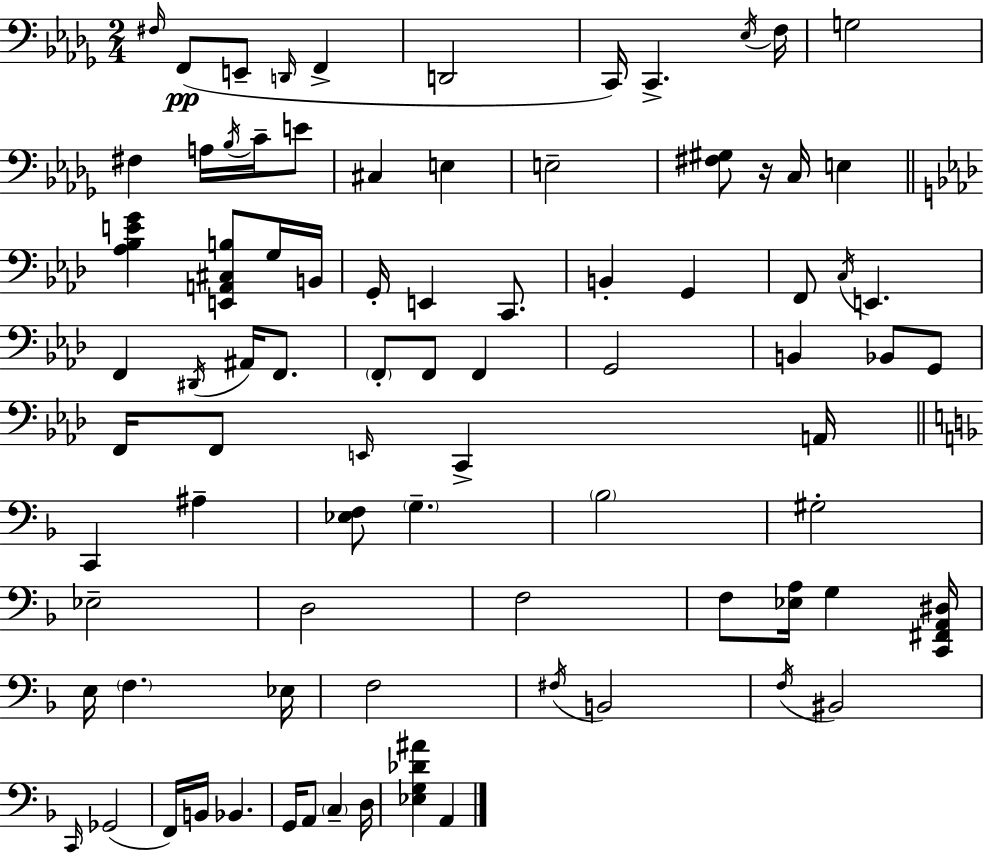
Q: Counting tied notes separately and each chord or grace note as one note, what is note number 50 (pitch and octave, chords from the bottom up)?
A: A2